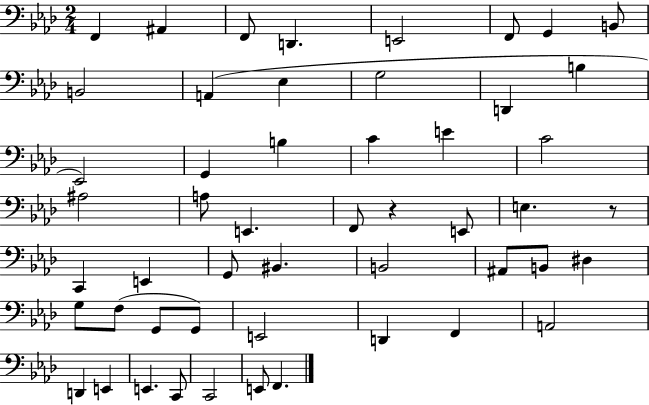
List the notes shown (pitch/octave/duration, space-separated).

F2/q A#2/q F2/e D2/q. E2/h F2/e G2/q B2/e B2/h A2/q Eb3/q G3/h D2/q B3/q Eb2/h G2/q B3/q C4/q E4/q C4/h A#3/h A3/e E2/q. F2/e R/q E2/e E3/q. R/e C2/q E2/q G2/e B#2/q. B2/h A#2/e B2/e D#3/q G3/e F3/e G2/e G2/e E2/h D2/q F2/q A2/h D2/q E2/q E2/q. C2/e C2/h E2/e F2/q.